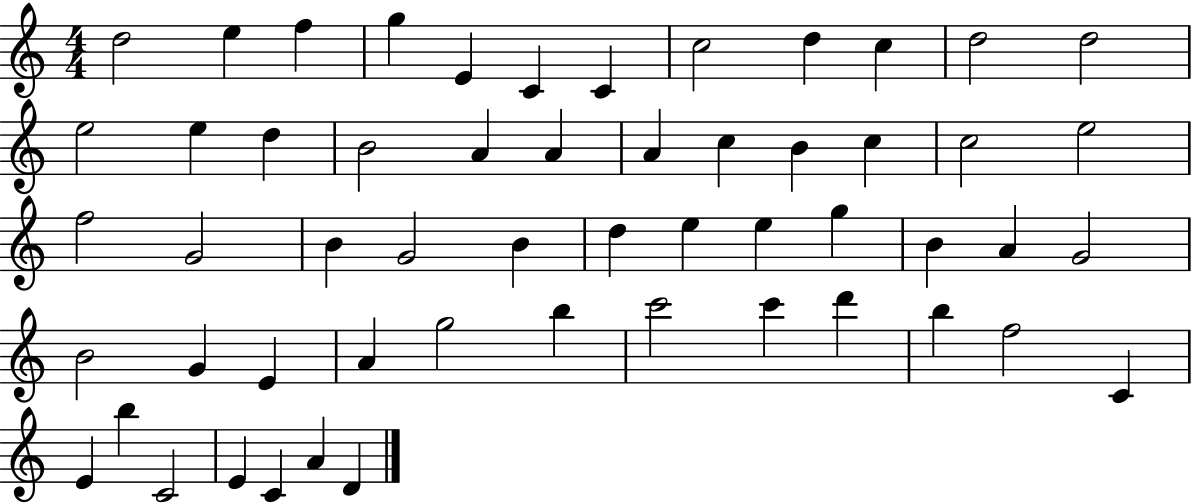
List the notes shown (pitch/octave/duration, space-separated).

D5/h E5/q F5/q G5/q E4/q C4/q C4/q C5/h D5/q C5/q D5/h D5/h E5/h E5/q D5/q B4/h A4/q A4/q A4/q C5/q B4/q C5/q C5/h E5/h F5/h G4/h B4/q G4/h B4/q D5/q E5/q E5/q G5/q B4/q A4/q G4/h B4/h G4/q E4/q A4/q G5/h B5/q C6/h C6/q D6/q B5/q F5/h C4/q E4/q B5/q C4/h E4/q C4/q A4/q D4/q